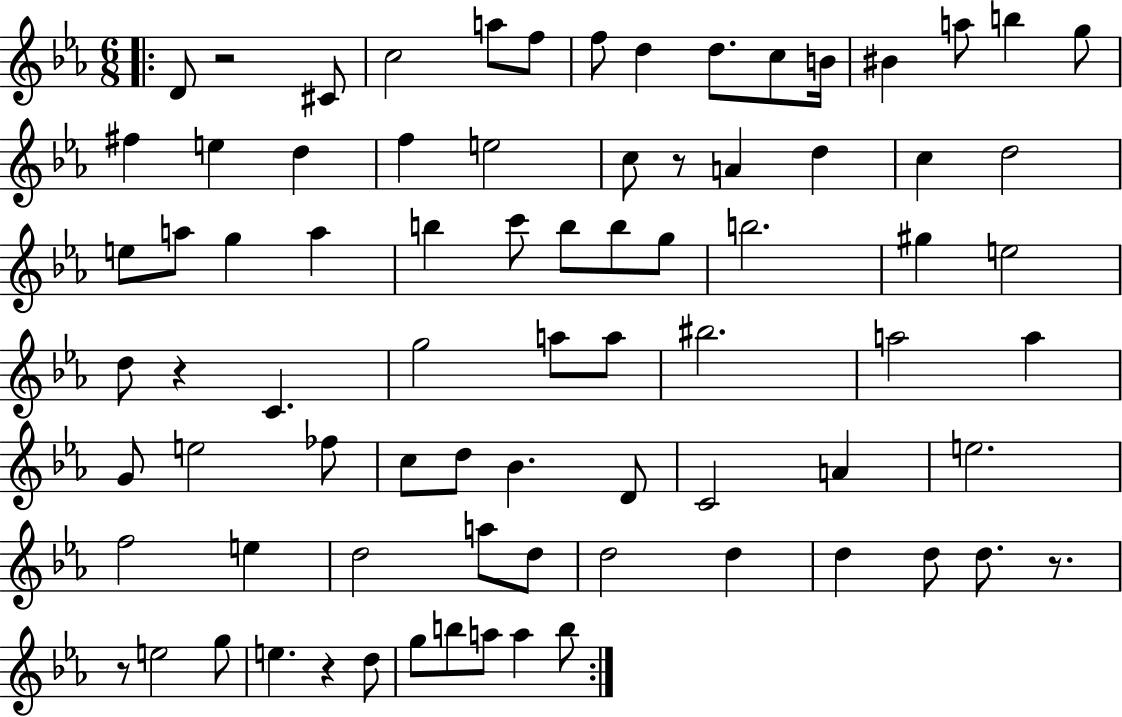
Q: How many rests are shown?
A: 6